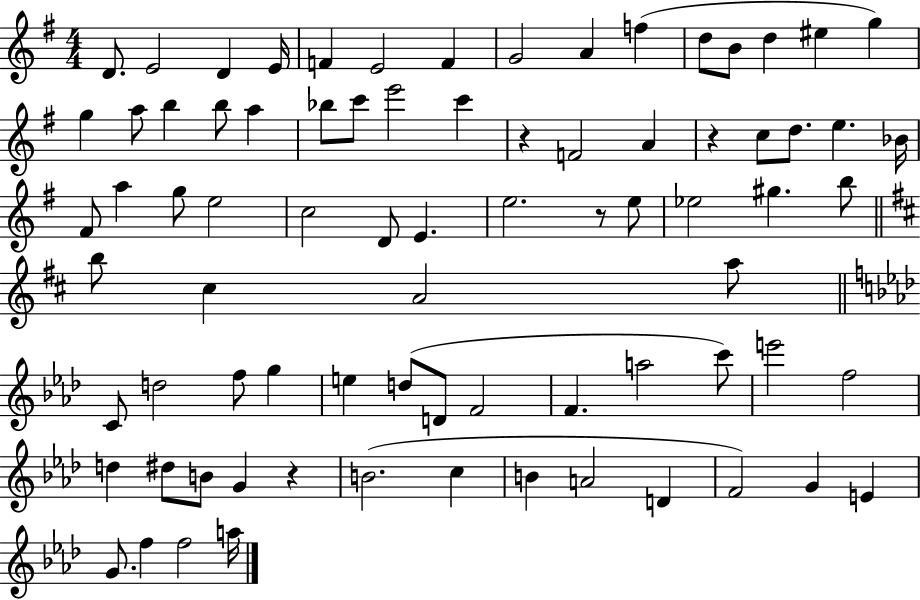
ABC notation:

X:1
T:
M:4/4
L:1/8
K:G
D3/2 E4 D2 E/2 | =F2 E4 =F2 | G4 A2 (=f2 | d B d2 ^e2 g2) |
g2 a b2 b a2 | _b c' e'4 c'2 | z2 =F4 A2 | z2 c d3/2 e3 _B/2 |
F a2 g e4 | c4 D E3 | e6 z e | _e4 ^g3 b ||
K:D
b c2 A4 a ||
K:Fm
C =d4 f g2 | =e2 (=d =D F4 | F3 =a4 c') | =e'4 f4 |
=d2 ^d =B G2 z2 | (=B6 c2 | =B2 =A4 =D2 | F4) G2 =E2 |
G3/2 f2 f4 =a/2 |]